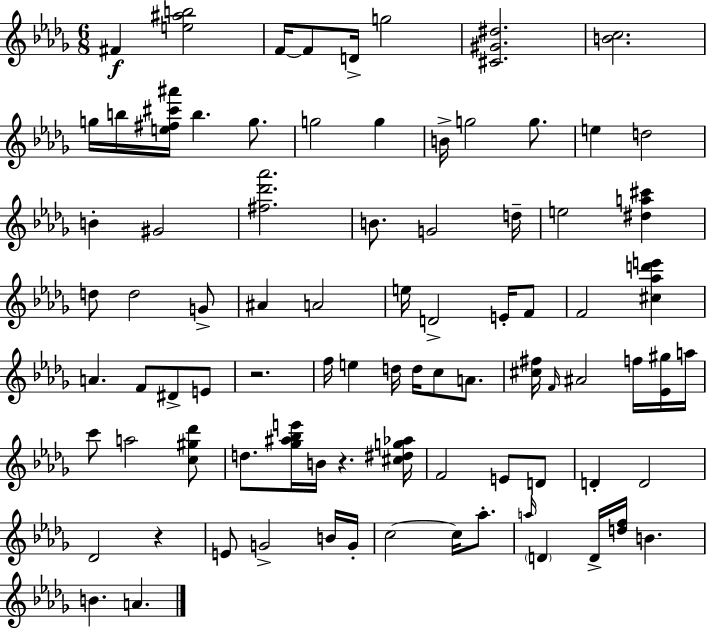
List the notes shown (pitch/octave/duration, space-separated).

F#4/q [E5,A#5,B5]/h F4/s F4/e D4/s G5/h [C#4,G#4,D#5]/h. [B4,C5]/h. G5/s B5/s [E5,F#5,C#6,A#6]/s B5/q. G5/e. G5/h G5/q B4/s G5/h G5/e. E5/q D5/h B4/q G#4/h [F#5,Db6,Ab6]/h. B4/e. G4/h D5/s E5/h [D#5,A5,C#6]/q D5/e D5/h G4/e A#4/q A4/h E5/s D4/h E4/s F4/e F4/h [C#5,Ab5,D6,E6]/q A4/q. F4/e D#4/e E4/e R/h. F5/s E5/q D5/s D5/s C5/e A4/e. [C#5,F#5]/s {F4/s} A#4/h F5/s [Eb4,G#5]/s A5/s C6/e A5/h [C5,G#5,Db6]/e D5/e. [Gb5,A#5,Bb5,E6]/s B4/s R/q. [C#5,D#5,G5,Ab5]/s F4/h E4/e D4/e D4/q D4/h Db4/h R/q E4/e G4/h B4/s G4/s C5/h C5/s Ab5/e. {A5/s} D4/q D4/s [D5,F5]/s B4/q. B4/q. A4/q.